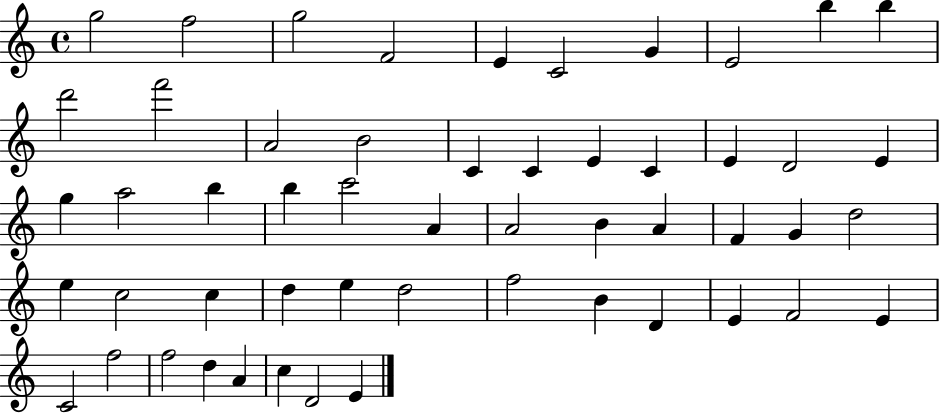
X:1
T:
M:C
L:1/8
K:C
g4 f4 | g4 F4 | E2 C4 G2 | E4 b2 b2 |
d'4 f'4 | A4 B4 | C2 C2 E2 C2 | E2 D4 E2 |
g2 a4 b2 | b2 c'4 A2 | A4 B2 A2 | F2 G2 d4 |
e2 c4 c2 | d2 e2 d4 | f4 B2 D2 | E2 F4 E2 |
C4 f4 | f4 d2 A2 | c2 D4 E2 |]